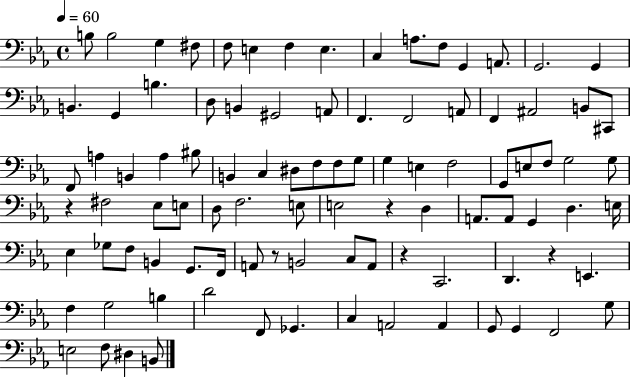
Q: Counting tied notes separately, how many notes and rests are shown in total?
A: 96